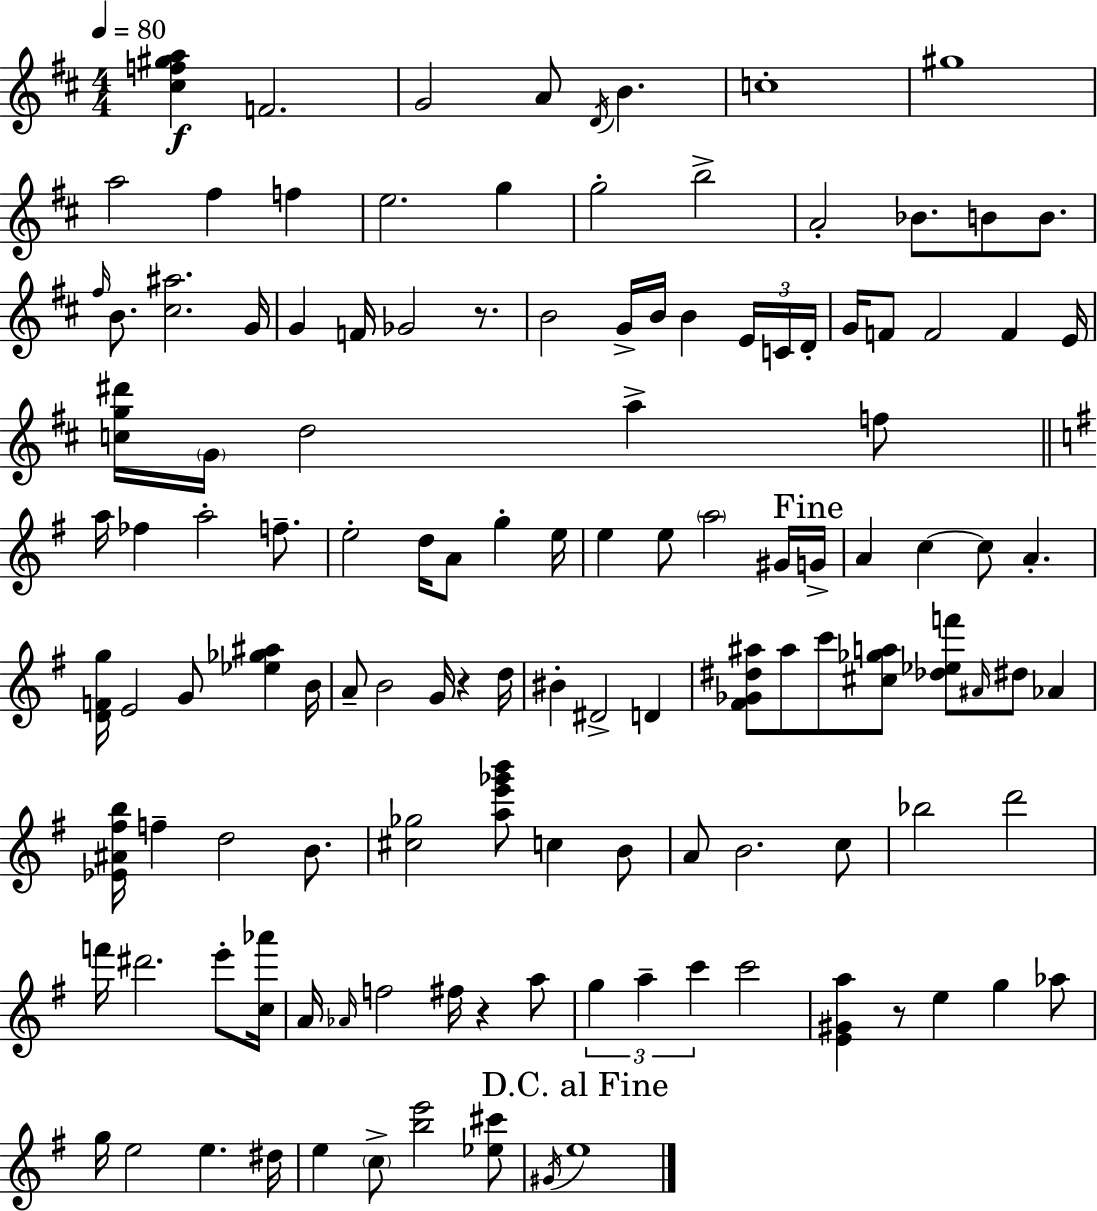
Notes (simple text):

[C#5,F5,G#5,A5]/q F4/h. G4/h A4/e {D4/s} B4/q. C5/w G#5/w A5/h F#5/q F5/q E5/h. G5/q G5/h B5/h A4/h Bb4/e. B4/e B4/e. {F#5/s} B4/e. [C#5,A#5]/h. G4/s G4/q F4/s Gb4/h R/e. B4/h G4/s B4/s B4/q 3(E4/s C4/s D4/s) G4/s F4/e F4/h F4/q E4/s [C5,G5,D#6]/s G4/s D5/h A5/q F5/e A5/s Fb5/q A5/h F5/e. E5/h D5/s A4/e G5/q E5/s E5/q E5/e A5/h G#4/s G4/s A4/q C5/q C5/e A4/q. [D4,F4,G5]/s E4/h G4/e [Eb5,Gb5,A#5]/q B4/s A4/e B4/h G4/s R/q D5/s B#4/q D#4/h D4/q [F#4,Gb4,D#5,A#5]/e A#5/e C6/e [C#5,Gb5,A5]/e [Db5,Eb5,F6]/e {A#4/s} D#5/e Ab4/q [Eb4,A#4,F#5,B5]/s F5/q D5/h B4/e. [C#5,Gb5]/h [A5,E6,Gb6,B6]/e C5/q B4/e A4/e B4/h. C5/e Bb5/h D6/h F6/s D#6/h. E6/e [C5,Ab6]/s A4/s {Ab4/s} F5/h F#5/s R/q A5/e 3(G5/q A5/q C6/q) C6/h [E4,G#4,A5]/q R/e E5/q G5/q Ab5/e G5/s E5/h E5/q. D#5/s E5/q C5/e [B5,E6]/h [Eb5,C#6]/e {G#4/s} E5/w